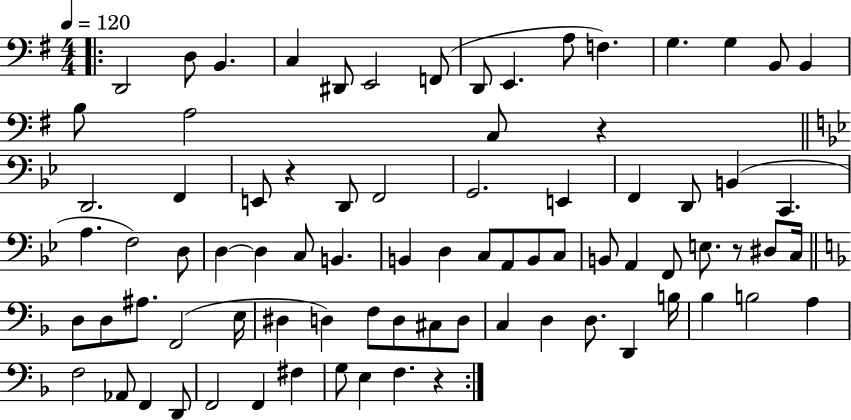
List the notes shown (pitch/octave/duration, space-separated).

D2/h D3/e B2/q. C3/q D#2/e E2/h F2/e D2/e E2/q. A3/e F3/q. G3/q. G3/q B2/e B2/q B3/e A3/h C3/e R/q D2/h. F2/q E2/e R/q D2/e F2/h G2/h. E2/q F2/q D2/e B2/q C2/q. A3/q. F3/h D3/e D3/q D3/q C3/e B2/q. B2/q D3/q C3/e A2/e B2/e C3/e B2/e A2/q F2/e E3/e. R/e D#3/e C3/s D3/e D3/e A#3/e. F2/h E3/s D#3/q D3/q F3/e D3/e C#3/e D3/e C3/q D3/q D3/e. D2/q B3/s Bb3/q B3/h A3/q F3/h Ab2/e F2/q D2/e F2/h F2/q F#3/q G3/e E3/q F3/q. R/q